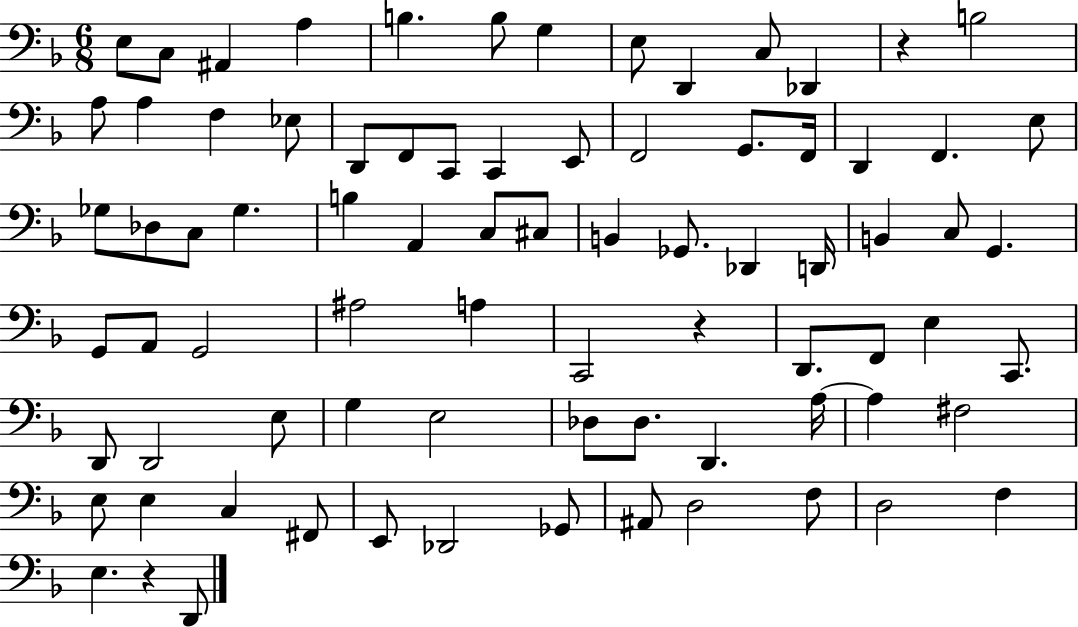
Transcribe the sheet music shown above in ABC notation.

X:1
T:
M:6/8
L:1/8
K:F clef=bass
E, C, ^A,,2 =A,2 | =B,3 =B, G,2 | E, D,,2 C, _D,,2 | z2 =B,4 |
A, A,2 F,2 _E, | D,, F,, C,, C,,2 E,, | F,,4 G,,3/2 F,,/2 | D,,2 F,,3 E, |
_G, _D, C, _G,3 | =B,2 A,,2 C, ^C, | =B,,2 _G,,3/2 _D,,2 =D,,/2 | =B,,2 C, G,,3 |
G,, A,, G,,4 | ^A,4 =A,2 | C,,4 z2 | D,,3/2 F,, E,2 C,,3/2 |
D,, D,,4 E, | G,2 E,4 | _D, _D,3/2 =D,,3 A,/2- | A,2 ^F,4 |
E, E,2 C,2 ^F,, | E,, _D,,4 _G,, | ^A,, D,4 F, | D,4 F,2 |
E,3 z2 D,, |]